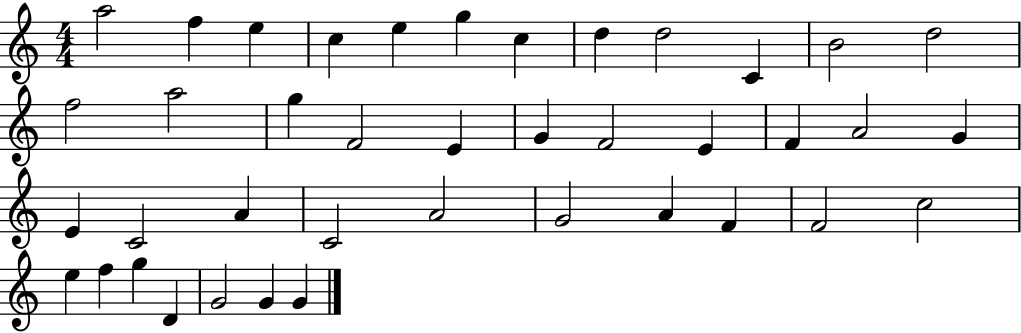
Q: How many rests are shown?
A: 0